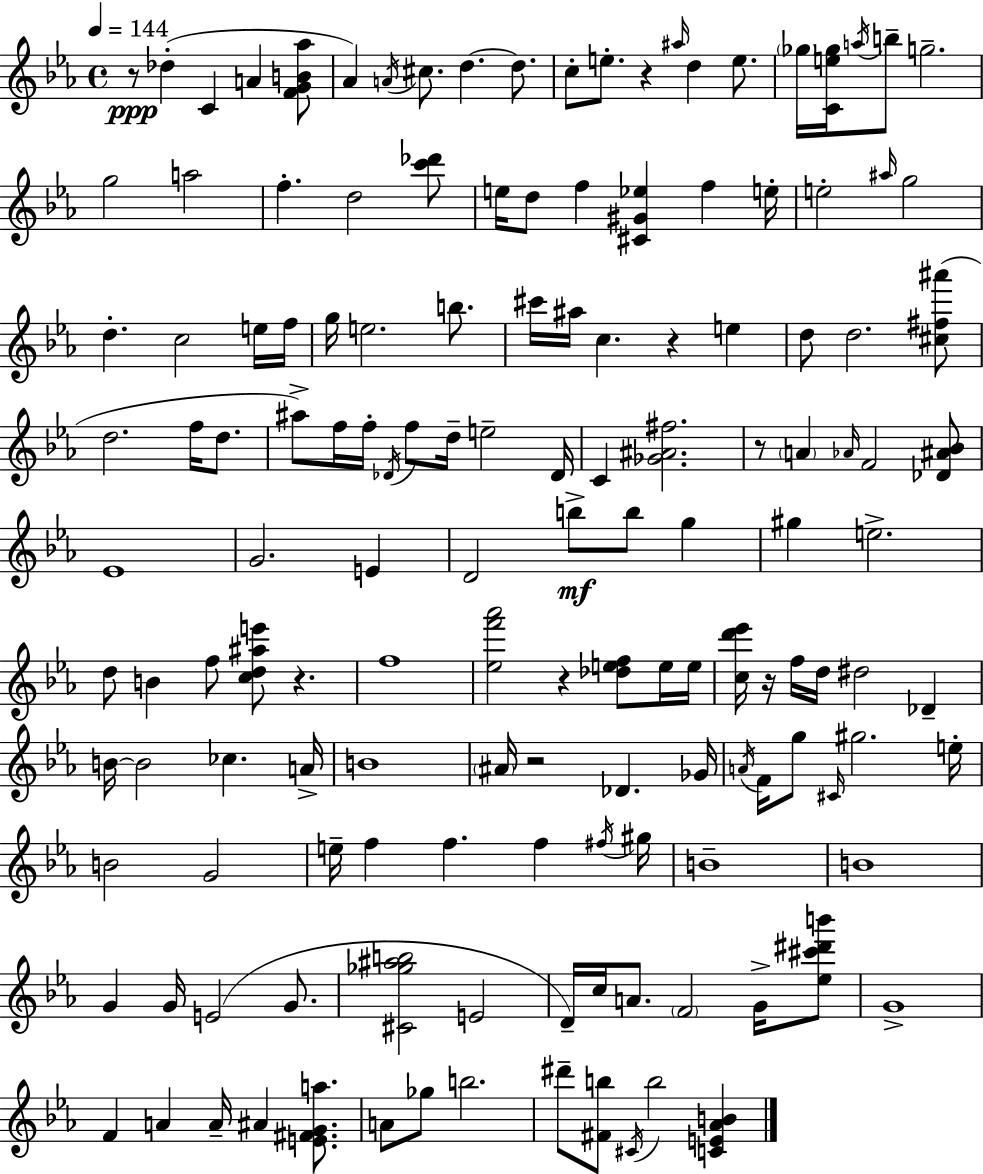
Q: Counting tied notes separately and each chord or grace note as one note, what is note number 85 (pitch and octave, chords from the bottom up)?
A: D5